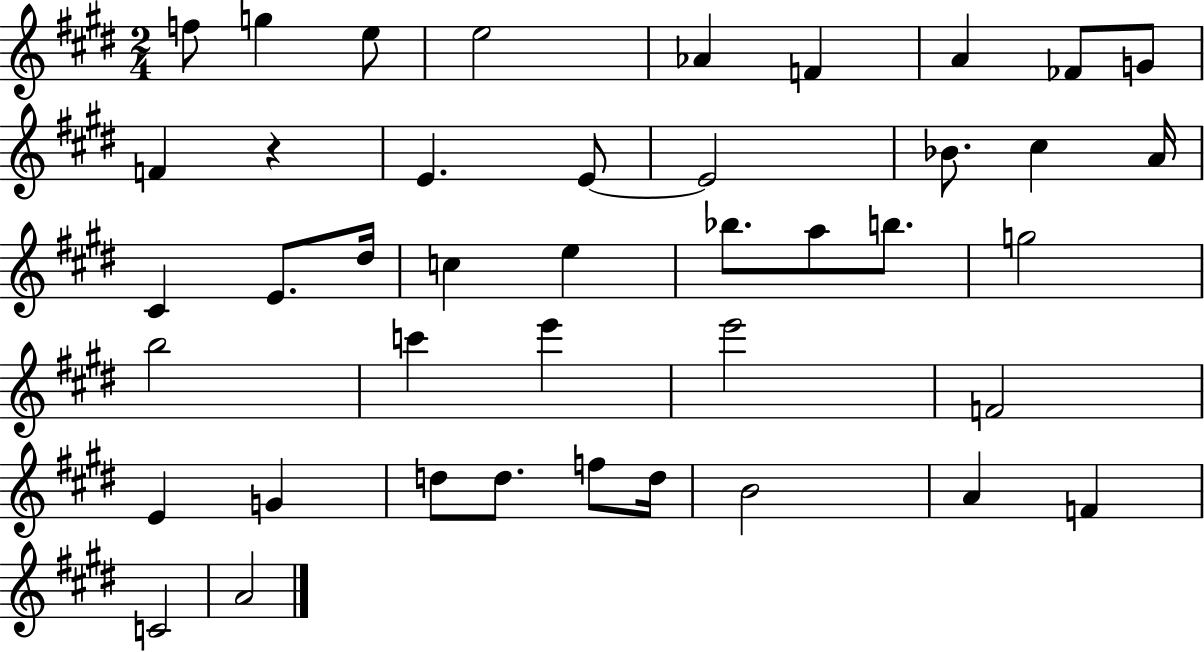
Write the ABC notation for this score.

X:1
T:
M:2/4
L:1/8
K:E
=f =g2 e | e4 | _A2 =F2 | A2 _F =G |
=F2 z2 | E3 E- | E4 | _B3/2 c2 A/2 |
C2 E3/2 d/2 | =c2 e2 | _b3/2 a =b3/2 | =g4 |
b4 | =c'2 e'2 | e'4 | =F4 |
E2 =G2 | =d =d3/2 =f =d/2 | B4 | A2 =F2 |
=C4 | A4 |]